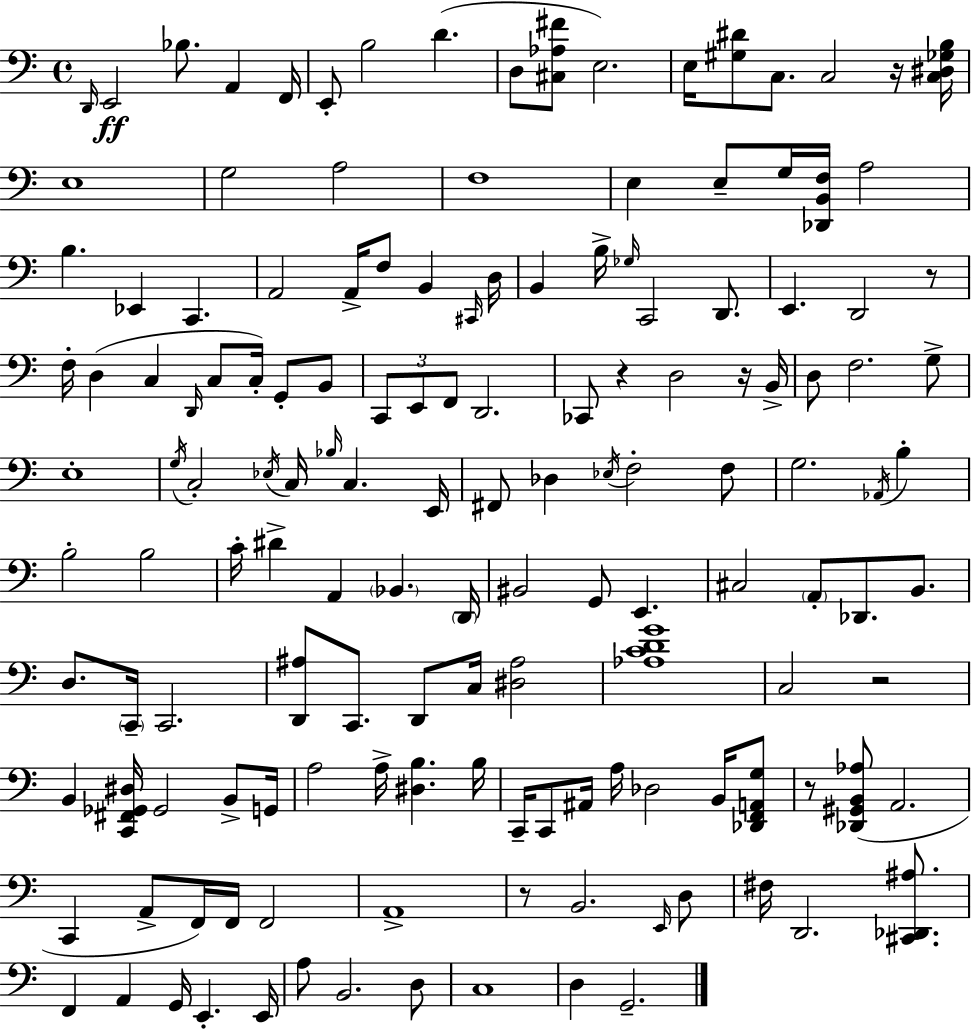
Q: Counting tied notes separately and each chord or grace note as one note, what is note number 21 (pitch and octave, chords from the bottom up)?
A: E3